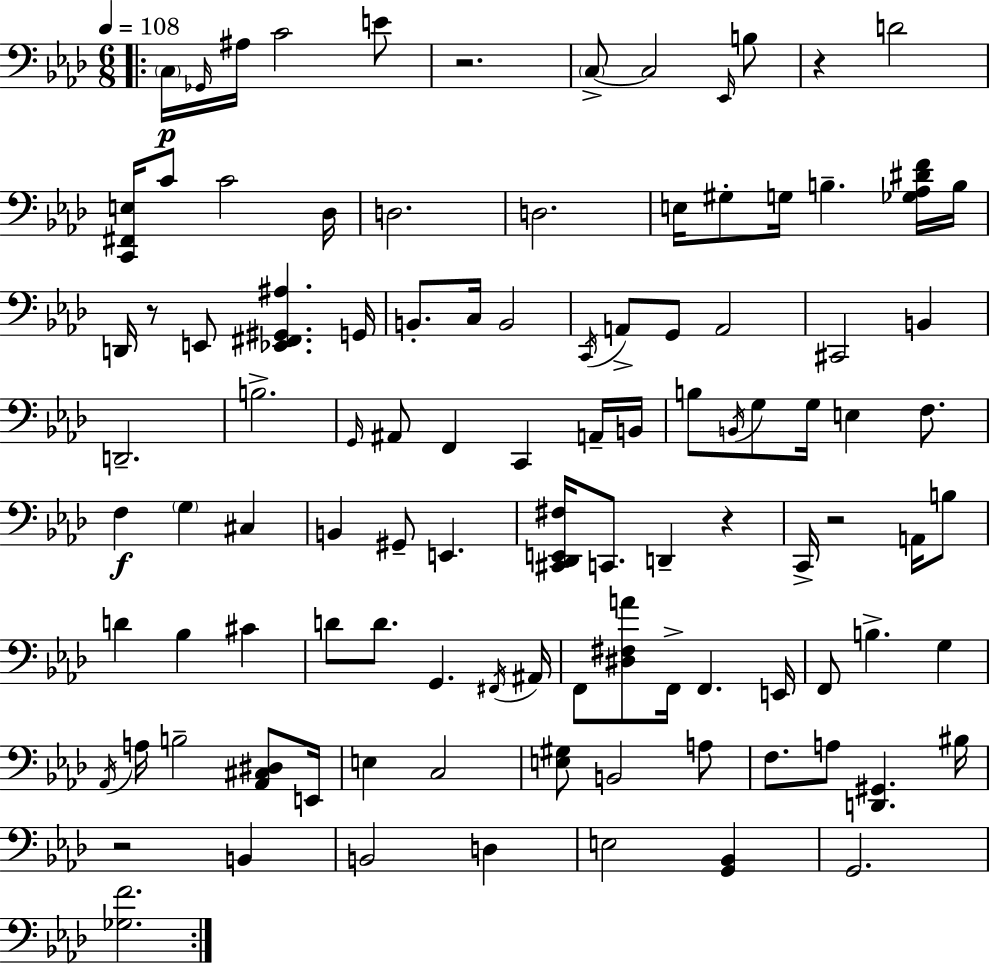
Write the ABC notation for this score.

X:1
T:
M:6/8
L:1/8
Q:1/4=108
K:Fm clef=bass
|: !p!C,/2 {_G,,/2} ^A,/2 C4 =E | z6 | !accent!C,- C,4 {E,,/2} =B, | z2 =D4 |
[C,,^F,,=E,]/2 C C4 D,/2 | =D,6 | =D,6 | =E,/2 .^G, =G,/2 !tenuto!=B,3 [_G,A,^DF]/2 =B,/2 |
=D,,/2 z =E,, [_E,,^F,,^G,,^A,]3 =G,,/2 | .=B,,3/2 C,/2 =B,,4 | {/C,,/2} !accent!=A,, G,, =A,,4 | ^C,,4 =B,,2 |
!tenuto!=D,,6 | !accent!=B,6 | {G,,/2} ^A,, F,,2 C,,2 !tenuto!=A,,/2 =B,,/2 | =B, {/=B,,/2} G, G,/2 =E,2 F,3/2 |
!f!F,2 G,2 ^C,2 | =B,,2 !tenuto!^G,, =E,,3 | [^C,,D,,=E,,^F,]/2 =C,,3/2 !tenuto!=D,,2 z2 | !accent!C,,/2 z4 =A,,/2 =B, |
=D2 B,2 ^C2 | =D =D3/2 G,,3 {/^F,,/2} ^A,,/2 | F,, [^D,^F,=A] !accent!=F,,/2 =F,,3 =E,,/2 | F,, !accent!=B,3 G,2 |
{/A,,/2} =A,/2 !tenuto!=B,4 [_A,,^C,^D,] =E,,/2 | =E,2 C,4 | [=E,^G,] =B,,4 =A, | F,3/2 =A, [=D,,^G,,]3 ^B,/2 |
z4 =B,,2 | =B,,4 =D,2 | =E,4 [G,,B,,]2 | G,,6 |
[_G,F]6 :|